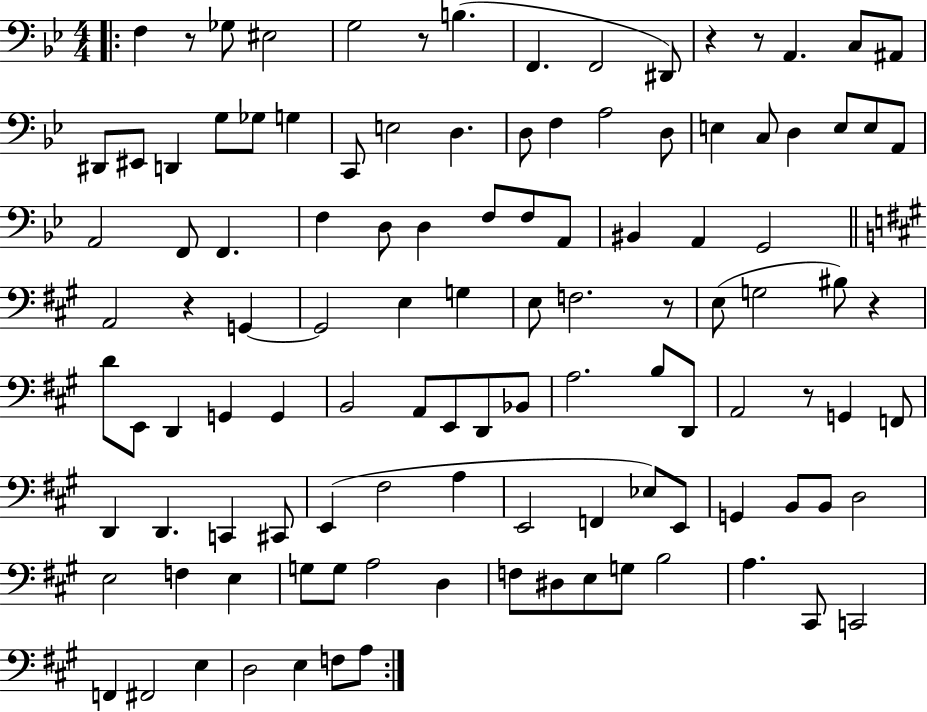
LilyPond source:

{
  \clef bass
  \numericTimeSignature
  \time 4/4
  \key bes \major
  \repeat volta 2 { \bar ".|:" f4 r8 ges8 eis2 | g2 r8 b4.( | f,4. f,2 dis,8) | r4 r8 a,4. c8 ais,8 | \break dis,8 eis,8 d,4 g8 ges8 g4 | c,8 e2 d4. | d8 f4 a2 d8 | e4 c8 d4 e8 e8 a,8 | \break a,2 f,8 f,4. | f4 d8 d4 f8 f8 a,8 | bis,4 a,4 g,2 | \bar "||" \break \key a \major a,2 r4 g,4~ | g,2 e4 g4 | e8 f2. r8 | e8( g2 bis8) r4 | \break d'8 e,8 d,4 g,4 g,4 | b,2 a,8 e,8 d,8 bes,8 | a2. b8 d,8 | a,2 r8 g,4 f,8 | \break d,4 d,4. c,4 cis,8 | e,4( fis2 a4 | e,2 f,4 ees8) e,8 | g,4 b,8 b,8 d2 | \break e2 f4 e4 | g8 g8 a2 d4 | f8 dis8 e8 g8 b2 | a4. cis,8 c,2 | \break f,4 fis,2 e4 | d2 e4 f8 a8 | }
}